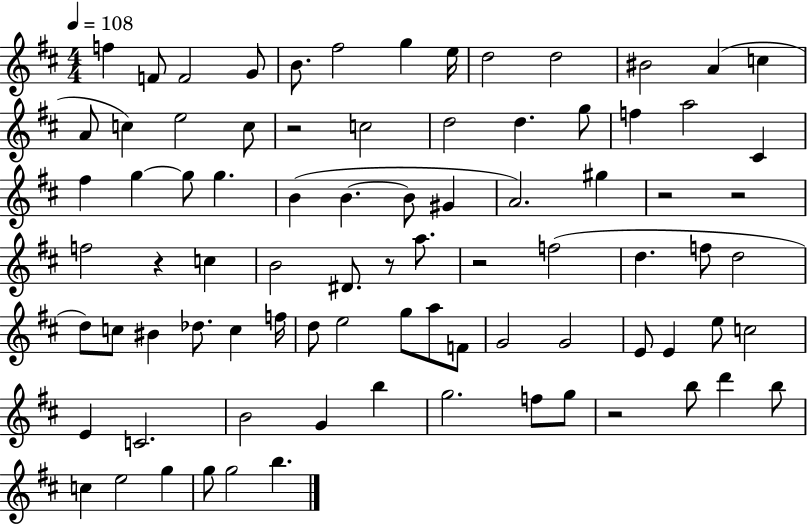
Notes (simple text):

F5/q F4/e F4/h G4/e B4/e. F#5/h G5/q E5/s D5/h D5/h B#4/h A4/q C5/q A4/e C5/q E5/h C5/e R/h C5/h D5/h D5/q. G5/e F5/q A5/h C#4/q F#5/q G5/q G5/e G5/q. B4/q B4/q. B4/e G#4/q A4/h. G#5/q R/h R/h F5/h R/q C5/q B4/h D#4/e. R/e A5/e. R/h F5/h D5/q. F5/e D5/h D5/e C5/e B#4/q Db5/e. C5/q F5/s D5/e E5/h G5/e A5/e F4/e G4/h G4/h E4/e E4/q E5/e C5/h E4/q C4/h. B4/h G4/q B5/q G5/h. F5/e G5/e R/h B5/e D6/q B5/e C5/q E5/h G5/q G5/e G5/h B5/q.